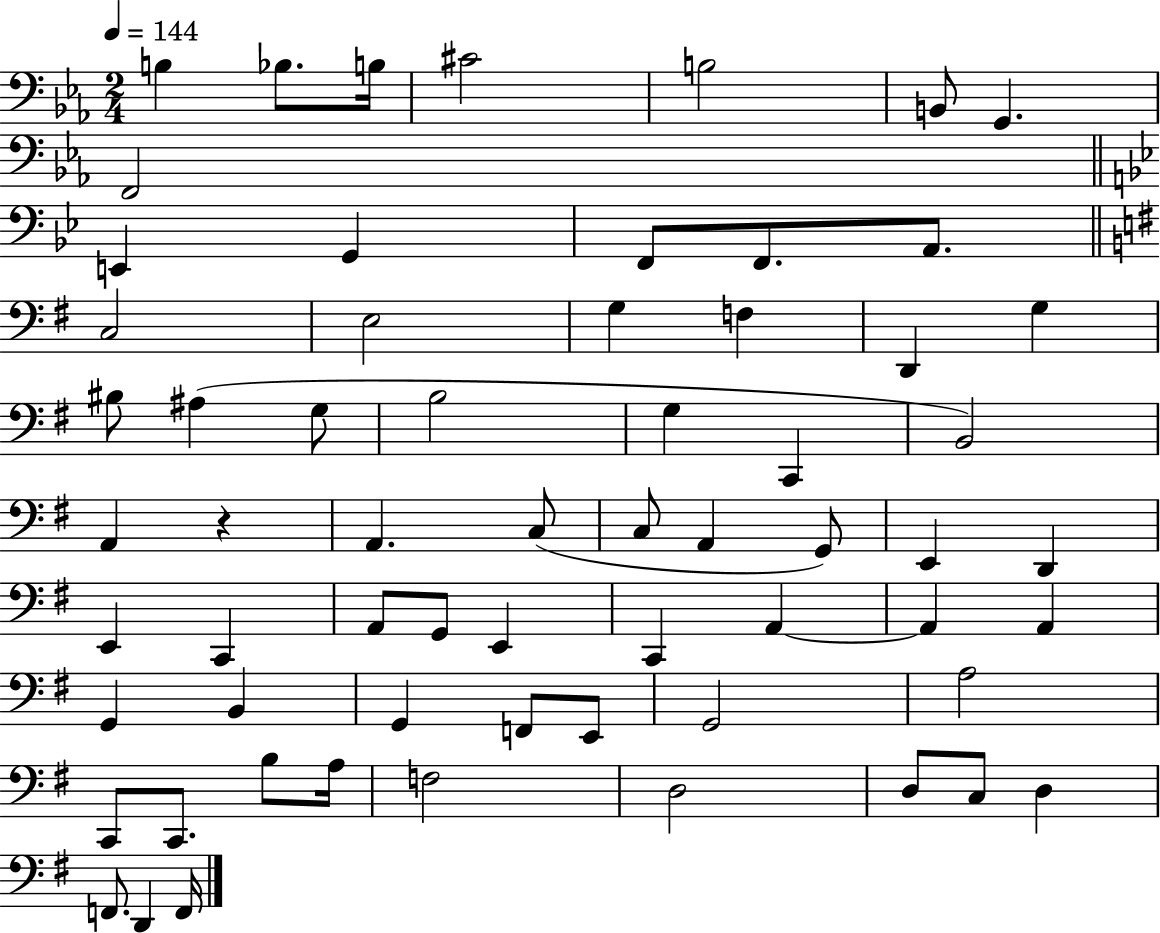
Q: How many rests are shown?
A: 1